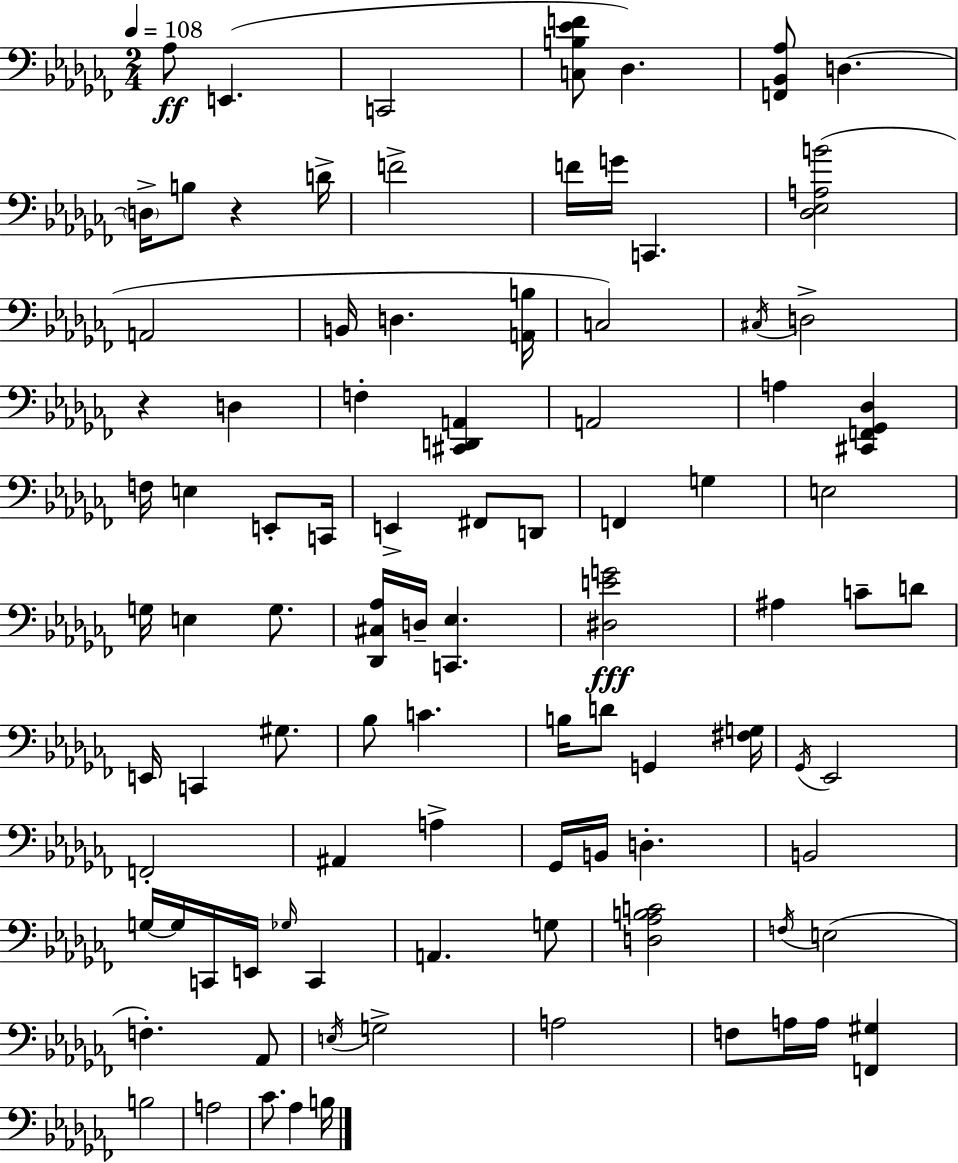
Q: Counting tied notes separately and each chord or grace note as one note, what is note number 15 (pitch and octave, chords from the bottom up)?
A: [Db3,Eb3,A3,B4]